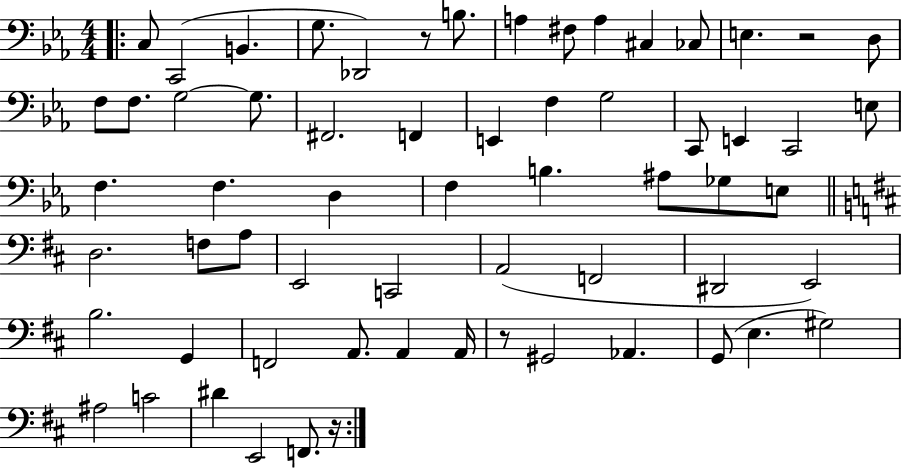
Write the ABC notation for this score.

X:1
T:
M:4/4
L:1/8
K:Eb clef=bass
|: C, (C,,4 =B,,3 | G,3/2 _D,,4) z =B,3/2 | =A,2 ^F, =A,2 ^C,2 _C, | =E,3 z4 D, |
F, F,3/2 G,4- G,3/2 | ^F,,6 =F,,2 | =E,,2 F,2 G,4 | C,, =E,,2 C,,4 =E, |
F,3 F,3 D,2 | F,2 =B,3 ^A, _G, =E, ||
K:D clef=bass
D,6 =F, A, | E,,4 =C,,4 | (A,,4 =F,,4 | ^D,,4 E,,4) |
B,6 G,,2 | =F,,4 A,,3/2 A,,2 A,,/2 | z ^G,,4 _A,,3 | (G,, E,3 ^G,4) |
^A,4 =C4 | ^D2 E,,4 =F,,3/2 z/2 :|